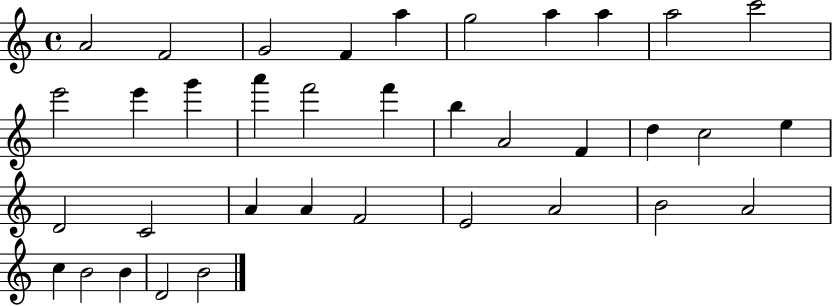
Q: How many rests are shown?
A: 0